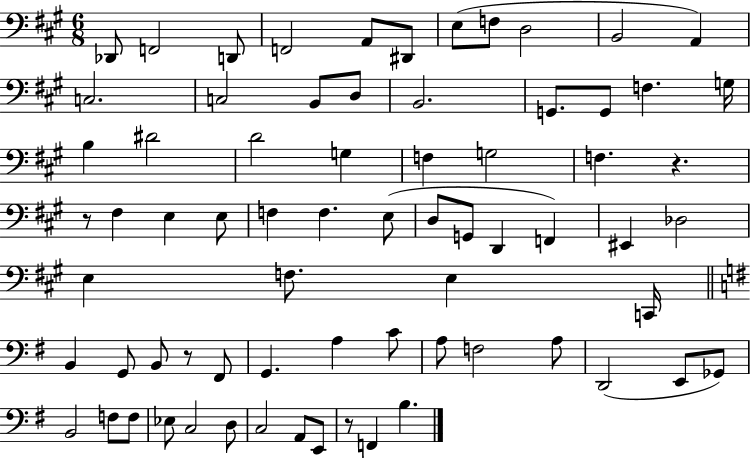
Db2/e F2/h D2/e F2/h A2/e D#2/e E3/e F3/e D3/h B2/h A2/q C3/h. C3/h B2/e D3/e B2/h. G2/e. G2/e F3/q. G3/s B3/q D#4/h D4/h G3/q F3/q G3/h F3/q. R/q. R/e F#3/q E3/q E3/e F3/q F3/q. E3/e D3/e G2/e D2/q F2/q E#2/q Db3/h E3/q F3/e. E3/q C2/s B2/q G2/e B2/e R/e F#2/e G2/q. A3/q C4/e A3/e F3/h A3/e D2/h E2/e Gb2/e B2/h F3/e F3/e Eb3/e C3/h D3/e C3/h A2/e E2/e R/e F2/q B3/q.